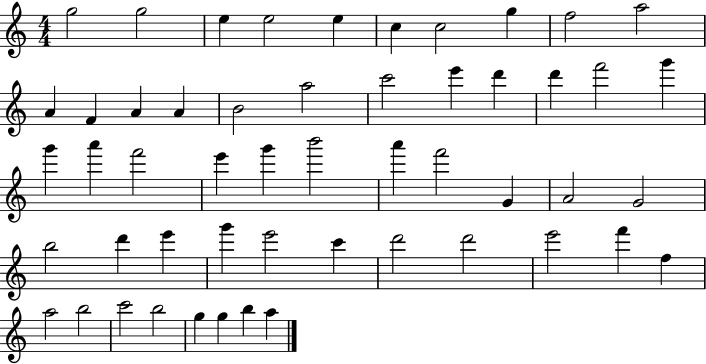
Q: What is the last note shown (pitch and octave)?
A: A5